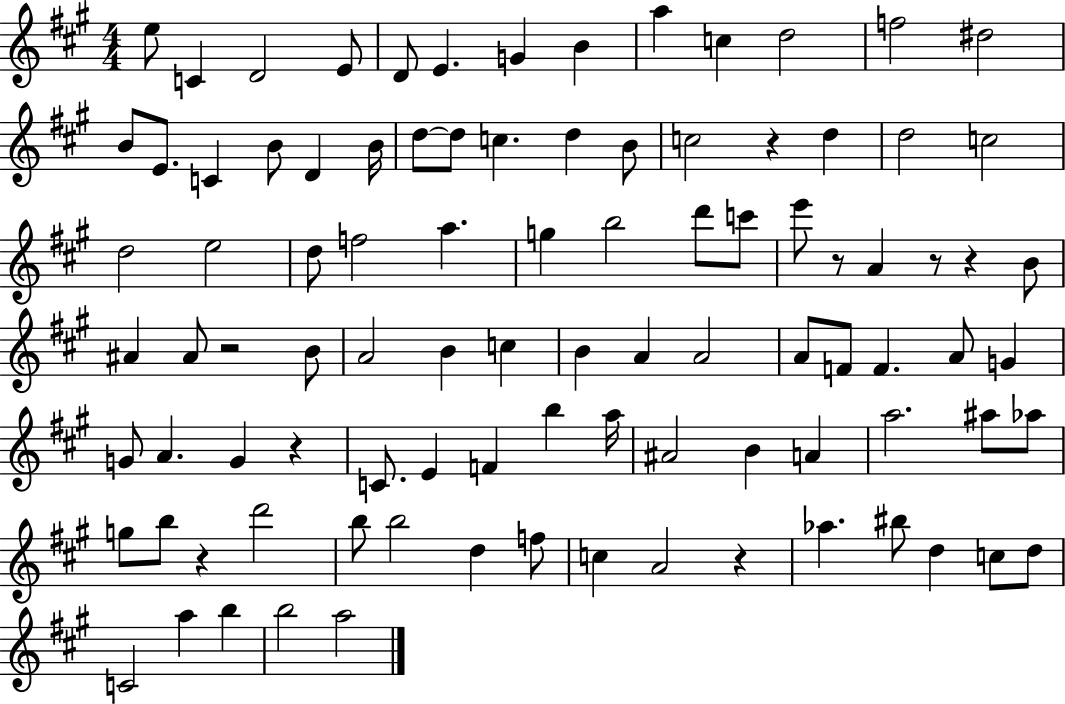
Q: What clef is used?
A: treble